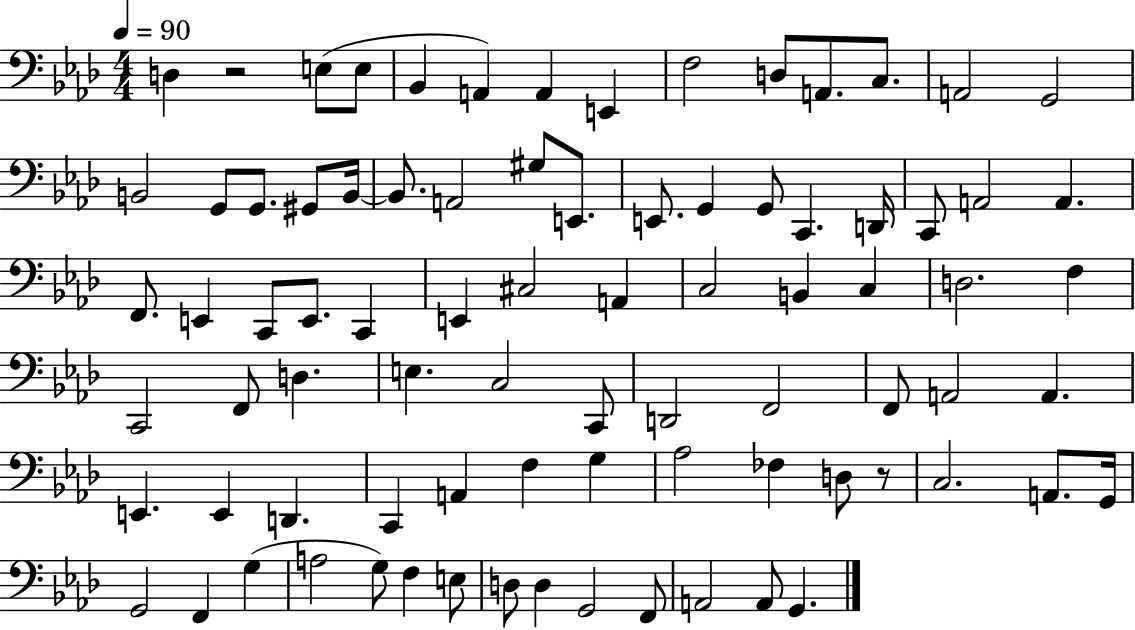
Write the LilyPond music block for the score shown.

{
  \clef bass
  \numericTimeSignature
  \time 4/4
  \key aes \major
  \tempo 4 = 90
  d4 r2 e8( e8 | bes,4 a,4) a,4 e,4 | f2 d8 a,8. c8. | a,2 g,2 | \break b,2 g,8 g,8. gis,8 b,16~ | b,8. a,2 gis8 e,8. | e,8. g,4 g,8 c,4. d,16 | c,8 a,2 a,4. | \break f,8. e,4 c,8 e,8. c,4 | e,4 cis2 a,4 | c2 b,4 c4 | d2. f4 | \break c,2 f,8 d4. | e4. c2 c,8 | d,2 f,2 | f,8 a,2 a,4. | \break e,4. e,4 d,4. | c,4 a,4 f4 g4 | aes2 fes4 d8 r8 | c2. a,8. g,16 | \break g,2 f,4 g4( | a2 g8) f4 e8 | d8 d4 g,2 f,8 | a,2 a,8 g,4. | \break \bar "|."
}